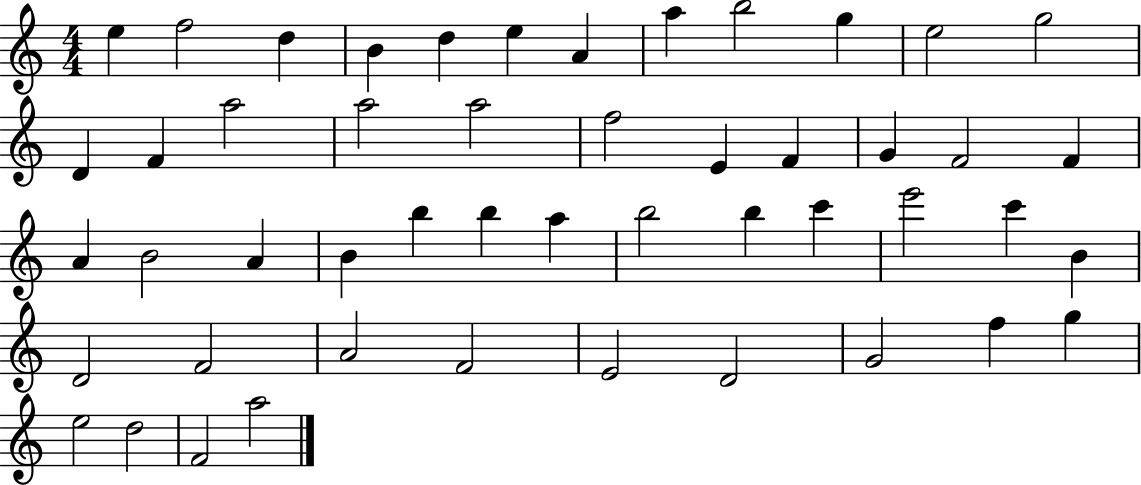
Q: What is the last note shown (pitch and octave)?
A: A5